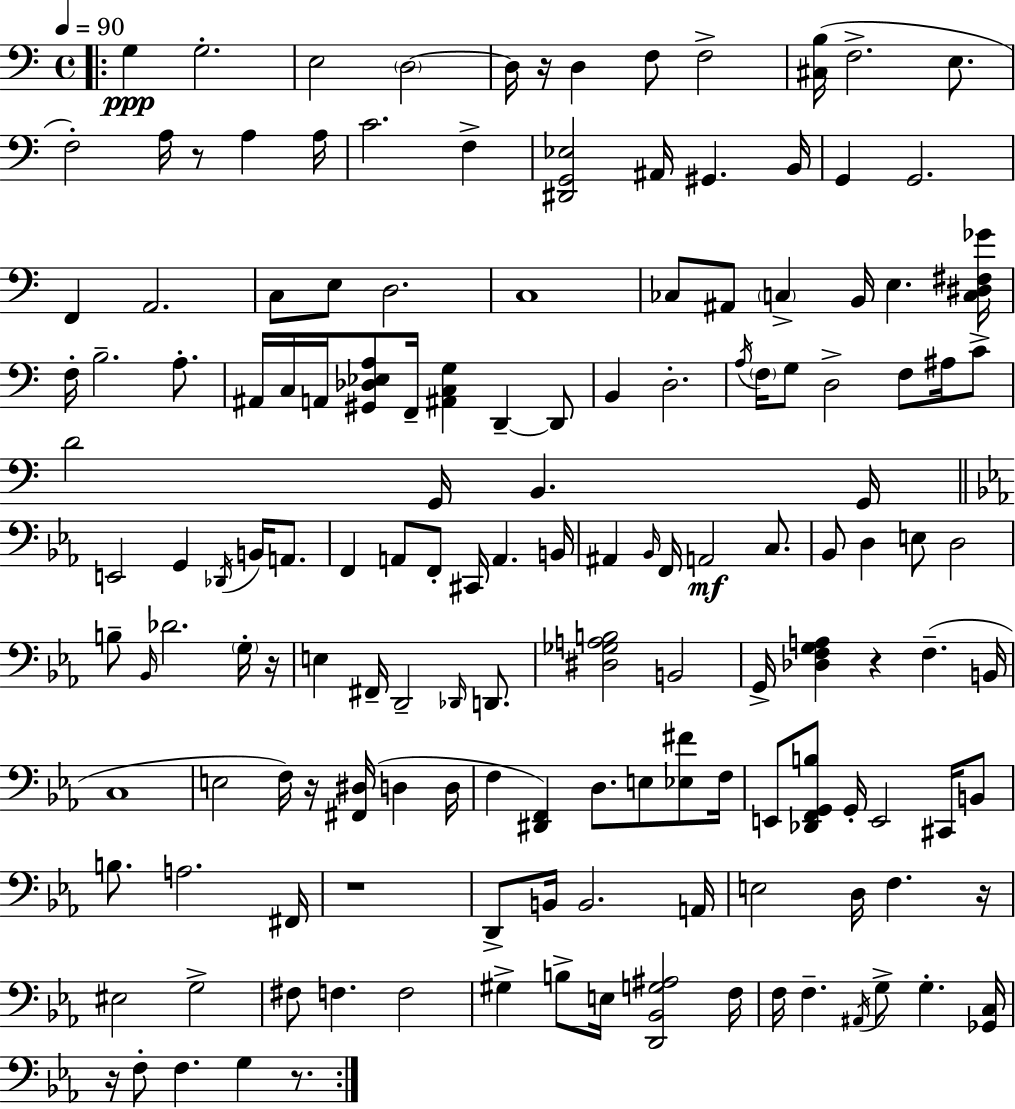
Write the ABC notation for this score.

X:1
T:
M:C
L:1/8
Q:1/4=90
K:C clef=bass
|: !ppp!G,2 .G,6 | E,4 D,4- | D,/2 z/2 D,2 F, !accent!F,4 | ([^C,B,]/2 !accent!F,6 E,3/2 |
.F,4) A,/2 z A,2 A,/2 | C6 !accent!F,2 | [^D,,G,,_E,]4 ^A,,/2 ^G,,3 B,,/2 | G,,2 G,,6 |
F,,2 A,,6 | C, E, D,6 | C,8 | _C, ^A,, !accent!=C,2 B,,/2 E,3 [=C,^D,^F,_G]/2 |
.F,/2 !tenuto!B,6 .A,3/2 | ^A,,/2 C,/2 =A,,/2 [^G,,_D,_E,=A,] !tenuto!F,,/2 [^A,,C,=G,]2 !tenuto!=D,,2- =D,, | B,,2 .D,6 | {/A,/2} F,/2 G, !accent!D,4 F, ^A,/2 !accent!C |
D4 G,,/2 B,,3 G,,/2 ||
K:Cm clef=bass
=E,,4 G,,2 {/_D,,/2} =B,,/2 =A,,3/2 | F,,2 =A,, .F,, ^C,,/2 =A,,3 =B,,/2 | ^A,,2 {B,,/2} F,,/2 !mf!=A,,4 C,3/2 | B,, D,2 =E, D,4 |
!tenuto!=B, {_B,,/2} _D6 .G,/2 z/2 | =E,2 !tenuto!^F,,/2 !tenuto!D,,4 {_D,,/2} =D,,3/2 | [^D,_G,=A,=B,]4 =B,,4 | !accent!G,,/2 [_D,F,G,=A,]2 z2 (!tenuto!F,3 =B,,/2 |
C,8 | =E,4 F,/2) z/2 ([^F,,^D,]/2 =D,2 =D,/2 | F,2 [^D,,F,,]2) =D,3/2 =E, [_E,^F] =F,/2 | =E,, [_D,,F,,G,,=B,] .G,,/2 =E,,4 ^C,,/2 =B,, |
=B,3/2 =A,6 ^F,,/2 | z8 | !accent!D,, =B,,/2 =B,,6 =A,,/2 | =E,4 D,/2 F,3 z/2 |
^E,4 !accent!G,4 | ^F, =F,3 =F,4 | !accent!^G,2 !accent!=B, =E,/2 [D,,_B,,=G,^A,]4 F,/2 | F,/2 !tenuto!F,3 {/^A,,/2} !accent!G, .G,3 [_G,,C,]/2 |
z/2 .F, F,3 G,2 z3/2 :|